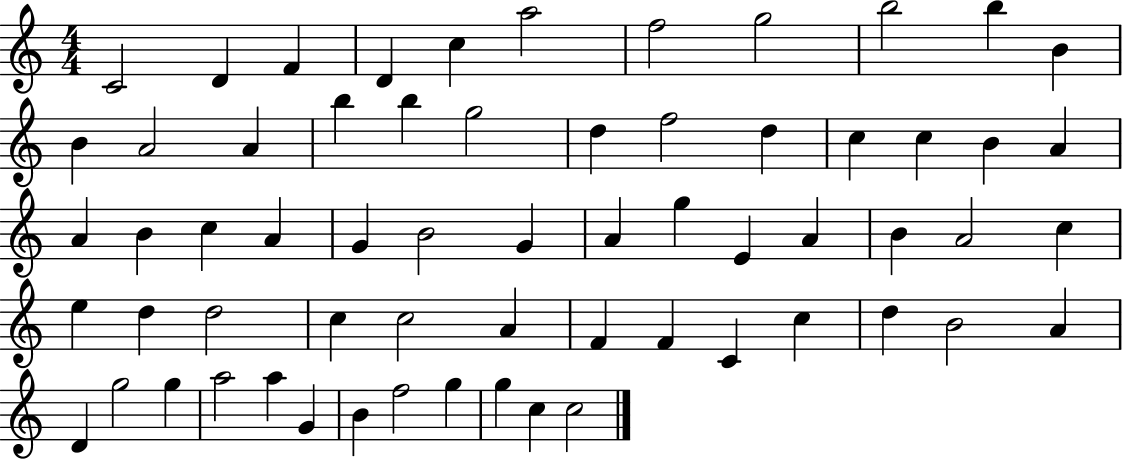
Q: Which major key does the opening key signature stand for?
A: C major